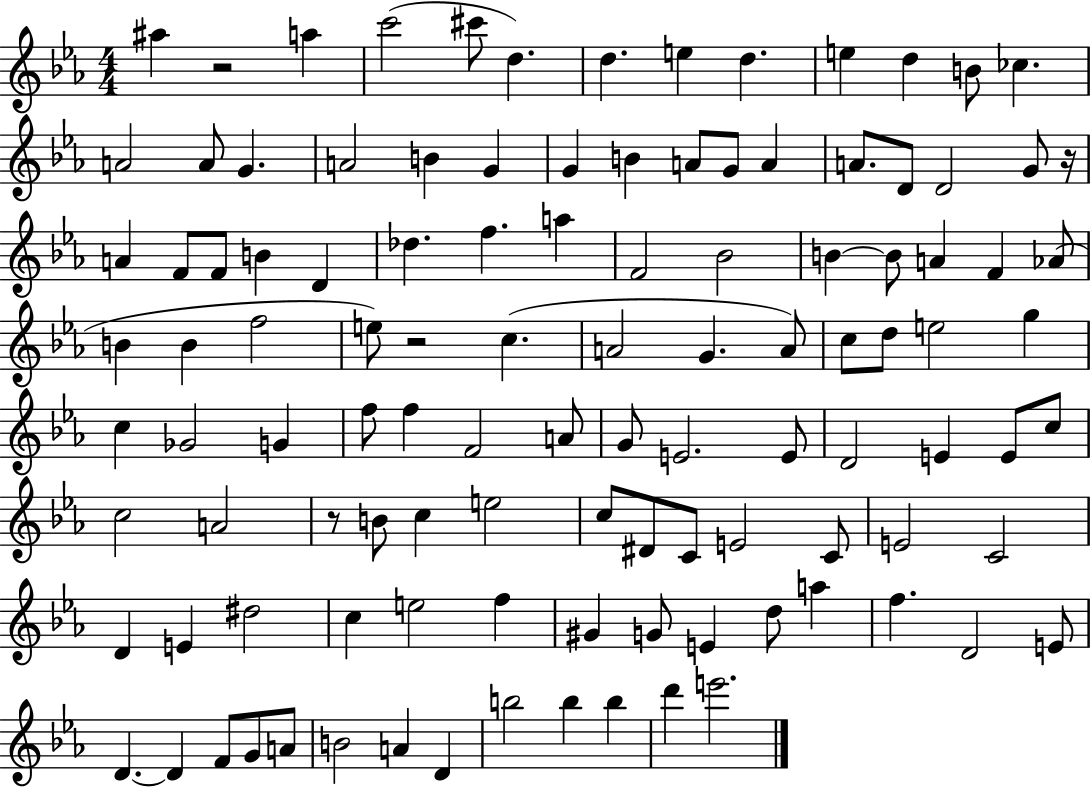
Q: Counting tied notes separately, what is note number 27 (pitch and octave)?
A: G4